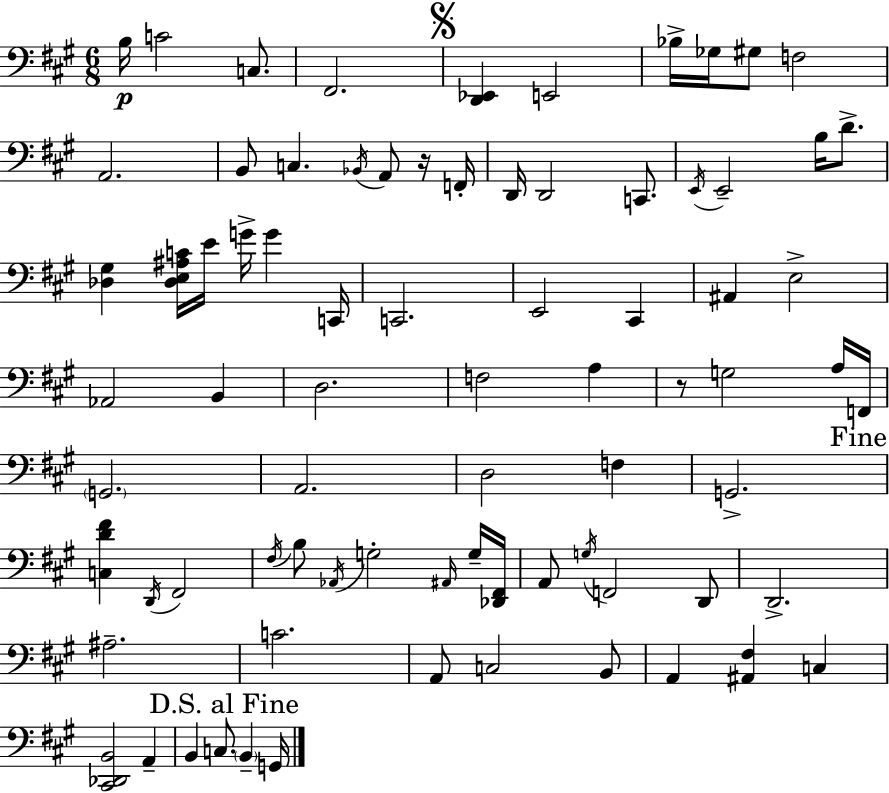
X:1
T:
M:6/8
L:1/8
K:A clef=bass
!p!B,/2 =C4 =C,3/2 | F,,6 !segno!| [D,,_E,,]2 =E,,4 | !accent!_B,/2 _G,/2 ^G, =F,4 |
A,,6 | B,, =C,3 {/_B,,/2} A,, z/2 .=F,,/2 | D,,/2 D,,4 =C,,3/2 | {/E,,/2} !tenuto!E,,4 B,/2 !accent!D3/2 |
[_D,G,]2 [_D,E,^A,=C]/2 E/2 !accent!=G/2 =G2 =C,,/2 | =C,,6 | E,,4 C,,2 | ^A,,2 !accent!E,4 |
_A,,4 B,,2 | D,6 | =F,4 A,2 | z =G,4 A,/2 =F,,/2 |
=G,,6 | A,,6 | D,4 =F,2 | !accent!=G,,6 "^Fine"|
[=C,DF]2 {/D,,/2} F,,4 | {/F,/2} B, {/_A,,/2} .=G,4 {^A,,/2} !tenuto!=G,/2 [_D,,F,,]/2 | A,, {/=G,/2} =F,,4 D,, | !accent!D,,6 |
!tenuto!^A,6 | =C6 | A,, =C,4 B,, | A,,2 [^A,,F,]2 =C,2 |
[C,,_D,,B,,]4 !tenuto!A,,2 | B,,2 =C,3/2 !tenuto!B,,2 =G,,/2 "^D.S. al Fine"|]